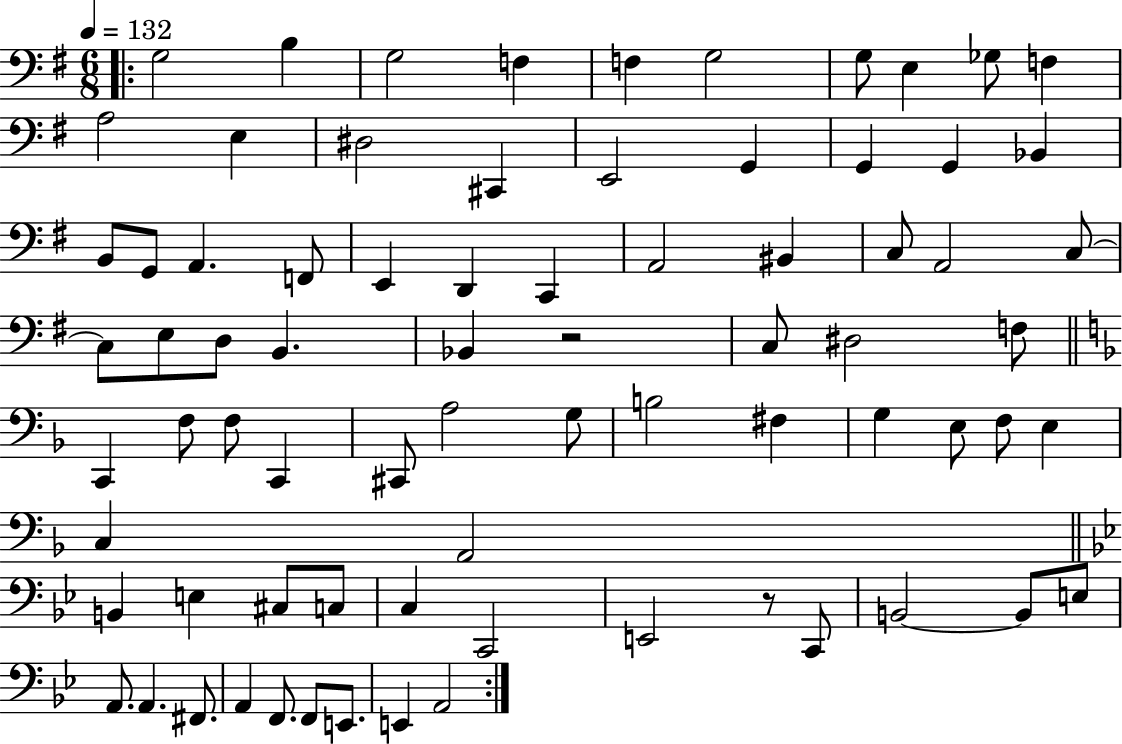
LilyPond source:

{
  \clef bass
  \numericTimeSignature
  \time 6/8
  \key g \major
  \tempo 4 = 132
  \repeat volta 2 { \bar ".|:" g2 b4 | g2 f4 | f4 g2 | g8 e4 ges8 f4 | \break a2 e4 | dis2 cis,4 | e,2 g,4 | g,4 g,4 bes,4 | \break b,8 g,8 a,4. f,8 | e,4 d,4 c,4 | a,2 bis,4 | c8 a,2 c8~ | \break c8 e8 d8 b,4. | bes,4 r2 | c8 dis2 f8 | \bar "||" \break \key f \major c,4 f8 f8 c,4 | cis,8 a2 g8 | b2 fis4 | g4 e8 f8 e4 | \break c4 a,2 | \bar "||" \break \key bes \major b,4 e4 cis8 c8 | c4 c,2 | e,2 r8 c,8 | b,2~ b,8 e8 | \break a,8. a,4. fis,8. | a,4 f,8. f,8 e,8. | e,4 a,2 | }
}